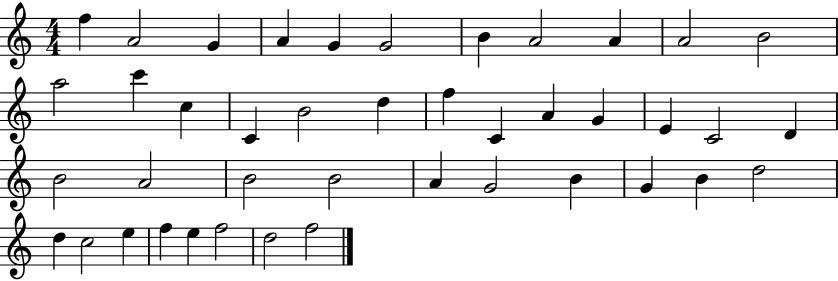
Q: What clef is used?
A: treble